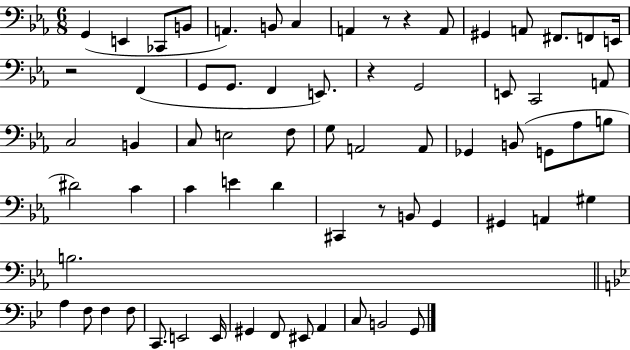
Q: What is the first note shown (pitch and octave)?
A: G2